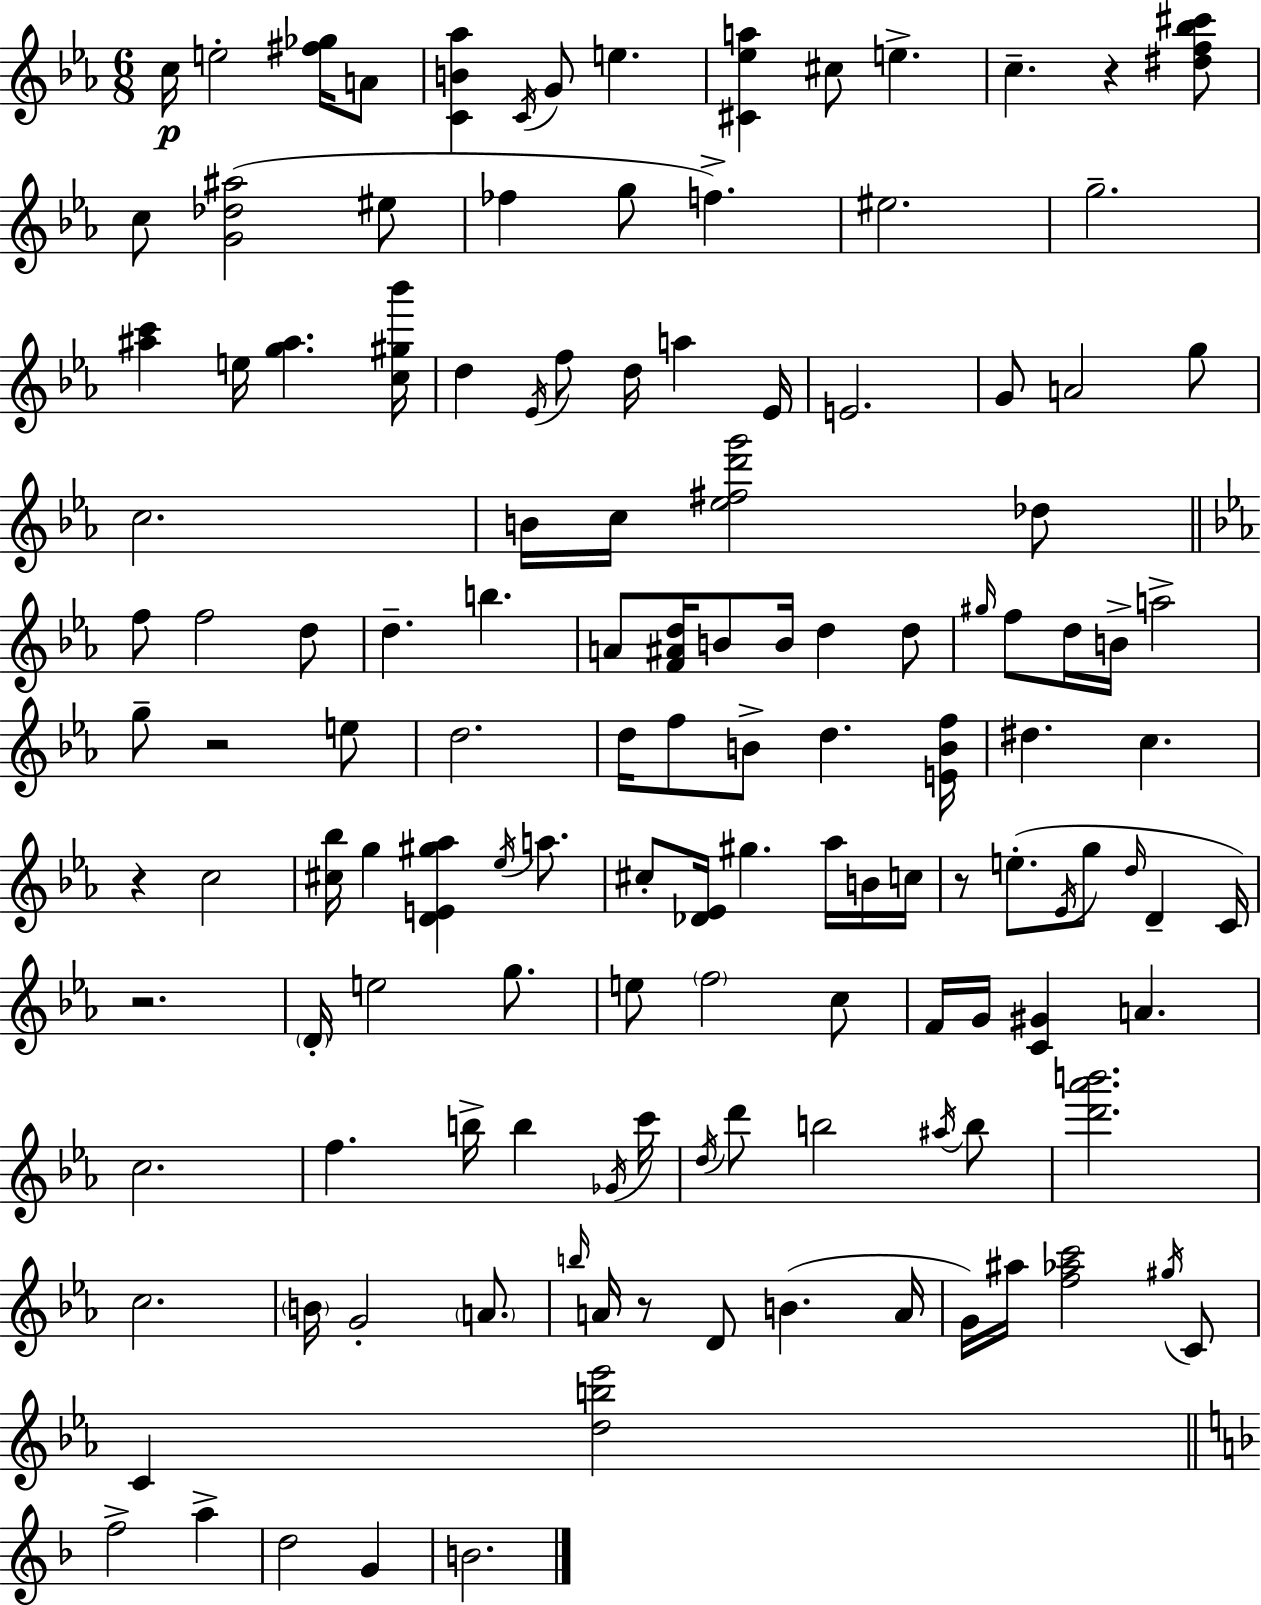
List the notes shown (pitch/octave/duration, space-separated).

C5/s E5/h [F#5,Gb5]/s A4/e [C4,B4,Ab5]/q {C4/s} G4/e E5/q. [C#4,Eb5,A5]/q C#5/e E5/q. C5/q. R/q [D#5,F5,Bb5,C#6]/e C5/e [G4,Db5,A#5]/h E#5/e Fb5/q G5/e F5/q. E#5/h. G5/h. [A#5,C6]/q E5/s [G5,A#5]/q. [C5,G#5,Bb6]/s D5/q {Eb4/s} F5/e D5/s A5/q Eb4/s E4/h. G4/e A4/h G5/e C5/h. B4/s C5/s [Eb5,F#5,D6,G6]/h Db5/e F5/e F5/h D5/e D5/q. B5/q. A4/e [F4,A#4,D5]/s B4/e B4/s D5/q D5/e {G#5/s} F5/e D5/s B4/s A5/h G5/e R/h E5/e D5/h. D5/s F5/e B4/e D5/q. [E4,B4,F5]/s D#5/q. C5/q. R/q C5/h [C#5,Bb5]/s G5/q [D4,E4,G#5,Ab5]/q {Eb5/s} A5/e. C#5/e [Db4,Eb4]/s G#5/q. Ab5/s B4/s C5/s R/e E5/e. {Eb4/s} G5/e {D5/s} D4/q C4/s R/h. D4/s E5/h G5/e. E5/e F5/h C5/e F4/s G4/s [C4,G#4]/q A4/q. C5/h. F5/q. B5/s B5/q {Gb4/s} C6/s {D5/s} D6/e B5/h {A#5/s} B5/e [D6,Ab6,B6]/h. C5/h. B4/s G4/h A4/e. {B5/s} A4/s R/e D4/e B4/q. A4/s G4/s A#5/s [F5,Ab5,C6]/h {G#5/s} C4/e C4/q [D5,B5,Eb6]/h F5/h A5/q D5/h G4/q B4/h.